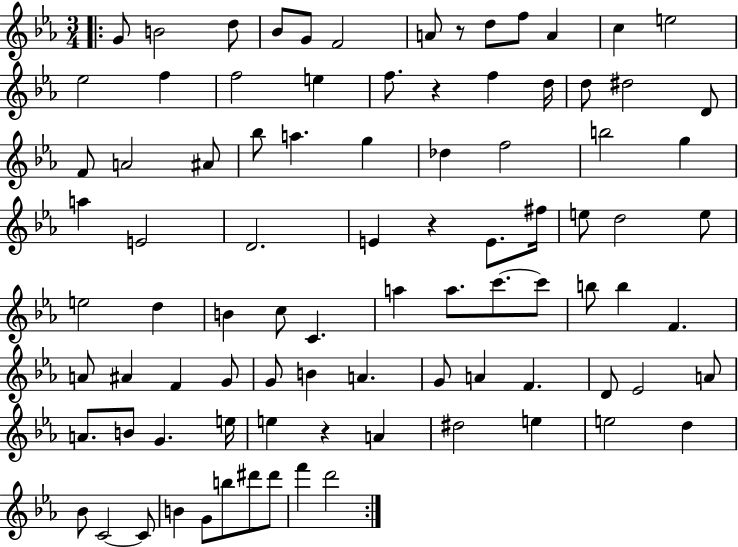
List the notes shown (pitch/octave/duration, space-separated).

G4/e B4/h D5/e Bb4/e G4/e F4/h A4/e R/e D5/e F5/e A4/q C5/q E5/h Eb5/h F5/q F5/h E5/q F5/e. R/q F5/q D5/s D5/e D#5/h D4/e F4/e A4/h A#4/e Bb5/e A5/q. G5/q Db5/q F5/h B5/h G5/q A5/q E4/h D4/h. E4/q R/q E4/e. F#5/s E5/e D5/h E5/e E5/h D5/q B4/q C5/e C4/q. A5/q A5/e. C6/e. C6/e B5/e B5/q F4/q. A4/e A#4/q F4/q G4/e G4/e B4/q A4/q. G4/e A4/q F4/q. D4/e Eb4/h A4/e A4/e. B4/e G4/q. E5/s E5/q R/q A4/q D#5/h E5/q E5/h D5/q Bb4/e C4/h C4/e B4/q G4/e B5/e D#6/e D#6/e F6/q D6/h